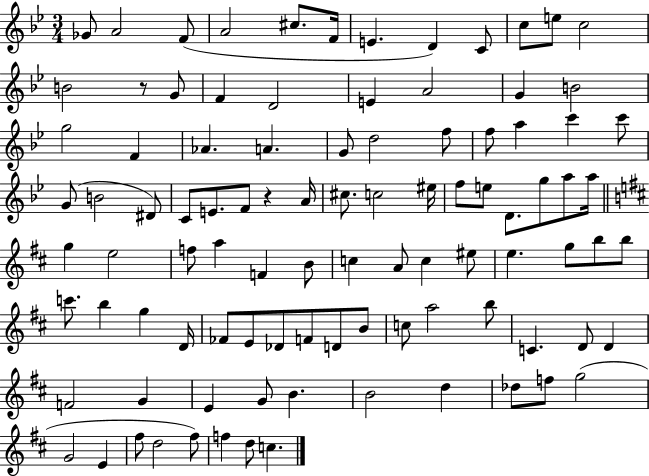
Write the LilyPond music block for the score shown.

{
  \clef treble
  \numericTimeSignature
  \time 3/4
  \key bes \major
  ges'8 a'2 f'8( | a'2 cis''8. f'16 | e'4. d'4) c'8 | c''8 e''8 c''2 | \break b'2 r8 g'8 | f'4 d'2 | e'4 a'2 | g'4 b'2 | \break g''2 f'4 | aes'4. a'4. | g'8 d''2 f''8 | f''8 a''4 c'''4 c'''8 | \break g'8( b'2 dis'8) | c'8 e'8. f'8 r4 a'16 | cis''8. c''2 eis''16 | f''8 e''8 d'8. g''8 a''8 a''16 | \break \bar "||" \break \key d \major g''4 e''2 | f''8 a''4 f'4 b'8 | c''4 a'8 c''4 eis''8 | e''4. g''8 b''8 b''8 | \break c'''8. b''4 g''4 d'16 | fes'8 e'8 des'8 f'8 d'8 b'8 | c''8 a''2 b''8 | c'4. d'8 d'4 | \break f'2 g'4 | e'4 g'8 b'4. | b'2 d''4 | des''8 f''8 g''2( | \break g'2 e'4 | fis''8 d''2 fis''8) | f''4 d''8 c''4. | \bar "|."
}